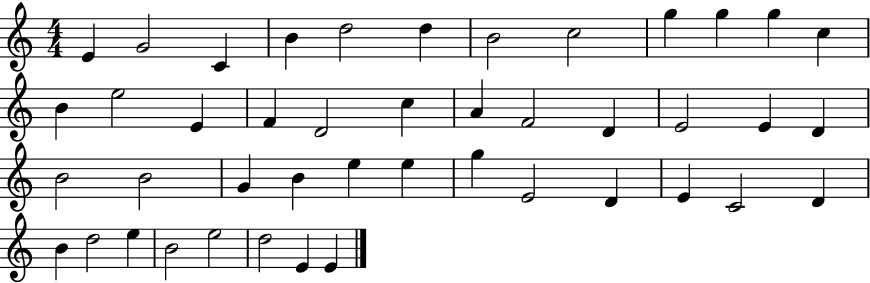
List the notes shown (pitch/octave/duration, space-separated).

E4/q G4/h C4/q B4/q D5/h D5/q B4/h C5/h G5/q G5/q G5/q C5/q B4/q E5/h E4/q F4/q D4/h C5/q A4/q F4/h D4/q E4/h E4/q D4/q B4/h B4/h G4/q B4/q E5/q E5/q G5/q E4/h D4/q E4/q C4/h D4/q B4/q D5/h E5/q B4/h E5/h D5/h E4/q E4/q